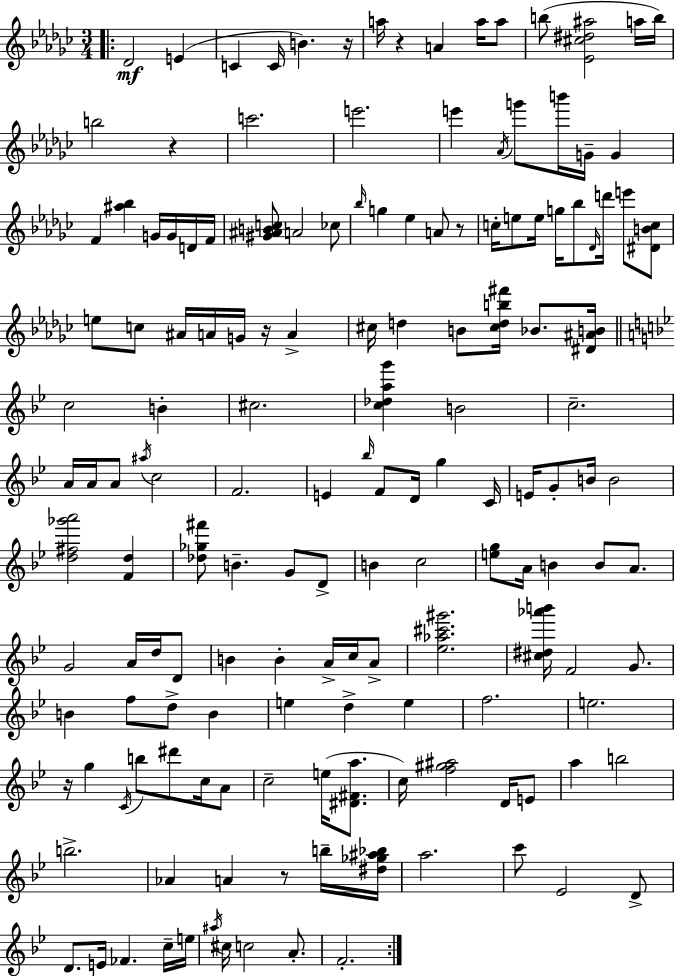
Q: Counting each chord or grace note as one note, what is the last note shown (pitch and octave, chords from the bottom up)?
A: F4